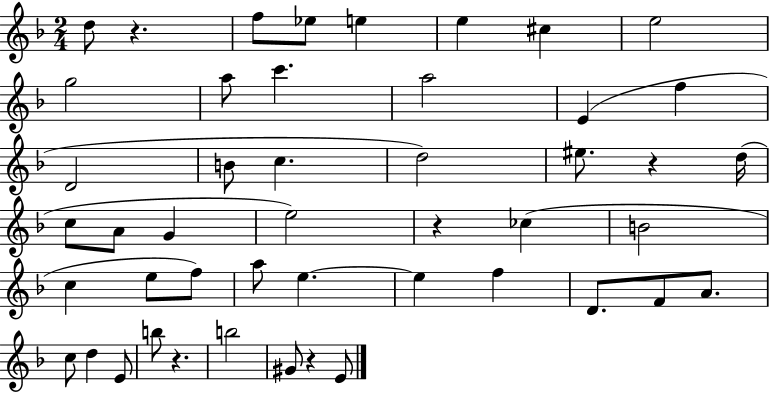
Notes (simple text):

D5/e R/q. F5/e Eb5/e E5/q E5/q C#5/q E5/h G5/h A5/e C6/q. A5/h E4/q F5/q D4/h B4/e C5/q. D5/h E#5/e. R/q D5/s C5/e A4/e G4/q E5/h R/q Cb5/q B4/h C5/q E5/e F5/e A5/e E5/q. E5/q F5/q D4/e. F4/e A4/e. C5/e D5/q E4/e B5/e R/q. B5/h G#4/e R/q E4/e